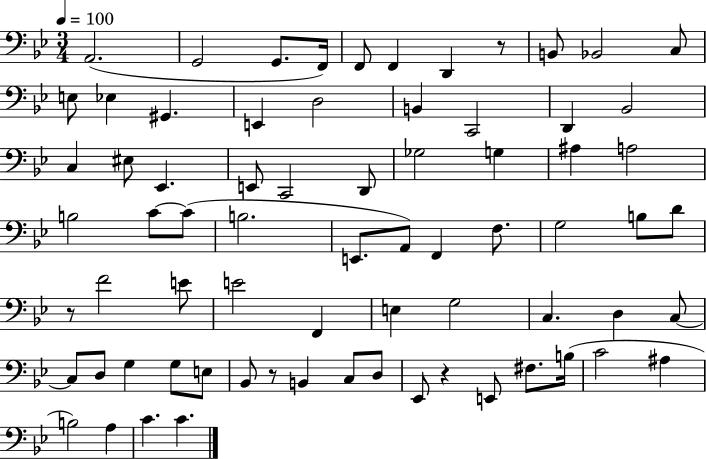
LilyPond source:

{
  \clef bass
  \numericTimeSignature
  \time 3/4
  \key bes \major
  \tempo 4 = 100
  a,2.( | g,2 g,8. f,16) | f,8 f,4 d,4 r8 | b,8 bes,2 c8 | \break e8 ees4 gis,4. | e,4 d2 | b,4 c,2 | d,4 bes,2 | \break c4 eis8 ees,4. | e,8 c,2 d,8 | ges2 g4 | ais4 a2 | \break b2 c'8~ c'8( | b2. | e,8. a,8) f,4 f8. | g2 b8 d'8 | \break r8 f'2 e'8 | e'2 f,4 | e4 g2 | c4. d4 c8~ | \break c8 d8 g4 g8 e8 | bes,8 r8 b,4 c8 d8 | ees,8 r4 e,8 fis8. b16( | c'2 ais4 | \break b2) a4 | c'4. c'4. | \bar "|."
}